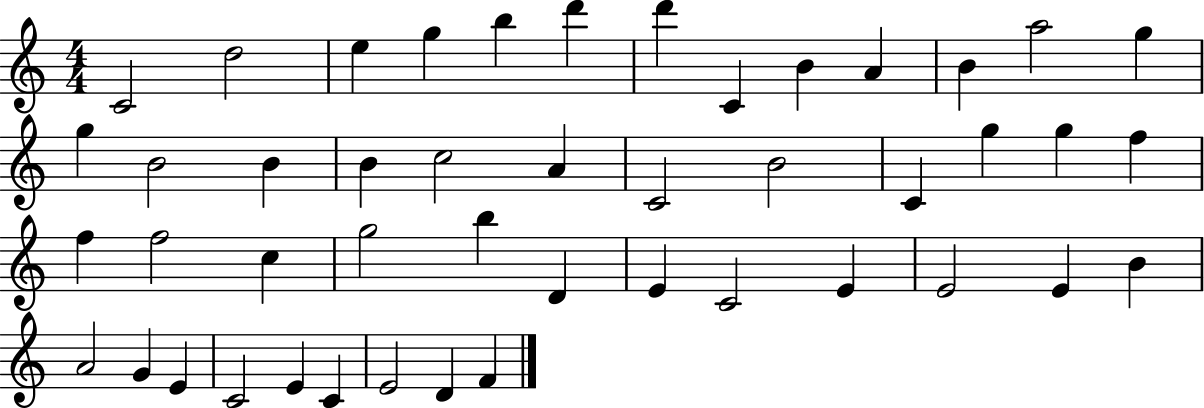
C4/h D5/h E5/q G5/q B5/q D6/q D6/q C4/q B4/q A4/q B4/q A5/h G5/q G5/q B4/h B4/q B4/q C5/h A4/q C4/h B4/h C4/q G5/q G5/q F5/q F5/q F5/h C5/q G5/h B5/q D4/q E4/q C4/h E4/q E4/h E4/q B4/q A4/h G4/q E4/q C4/h E4/q C4/q E4/h D4/q F4/q